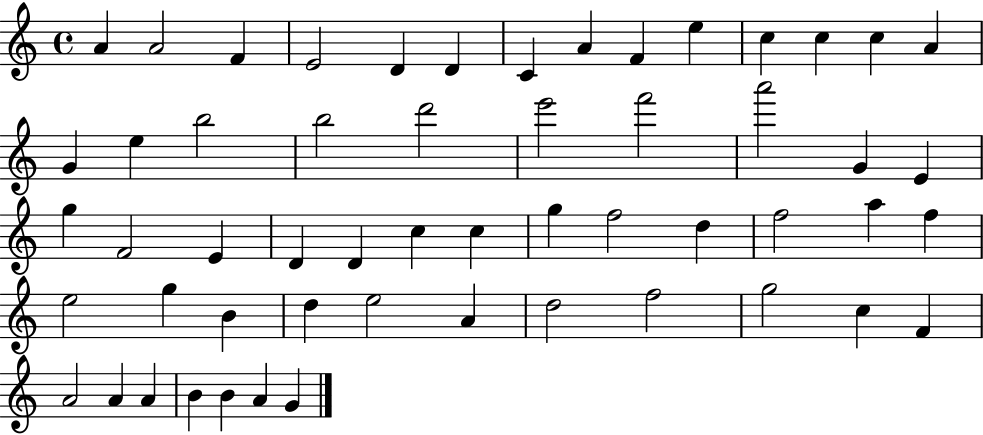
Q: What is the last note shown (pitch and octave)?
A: G4